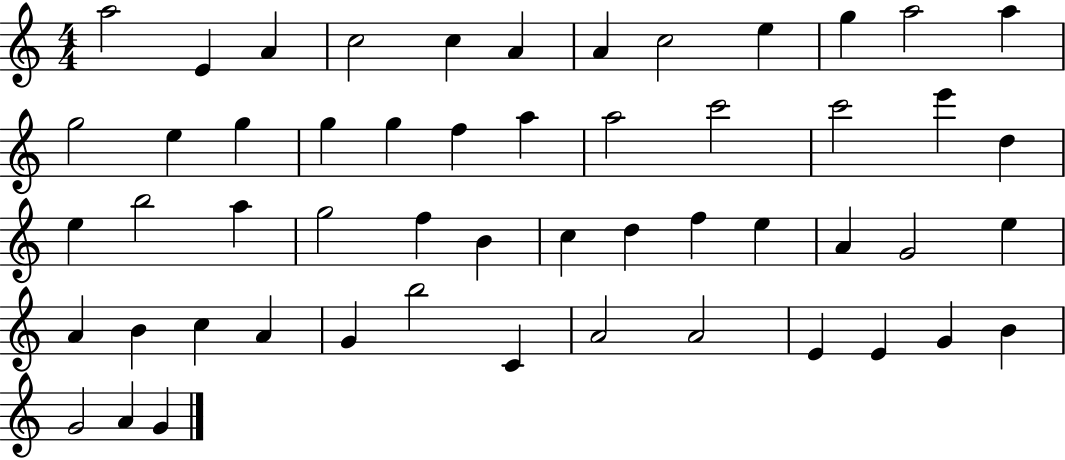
X:1
T:
M:4/4
L:1/8
K:C
a4 E2 A2 | c4 c2 A2 | A2 c4 e2 | g2 a4 a2 |
g4 e2 g2 | g2 g2 f2 a2 | a4 c'4 | c'4 e'2 d2 |
e2 b4 a2 | g4 f2 B2 | c2 d2 f2 e2 | A2 G4 e2 |
A2 B2 c2 A2 | G2 b4 C2 | A4 A4 | E2 E2 G2 B2 |
G4 A2 G2 |]